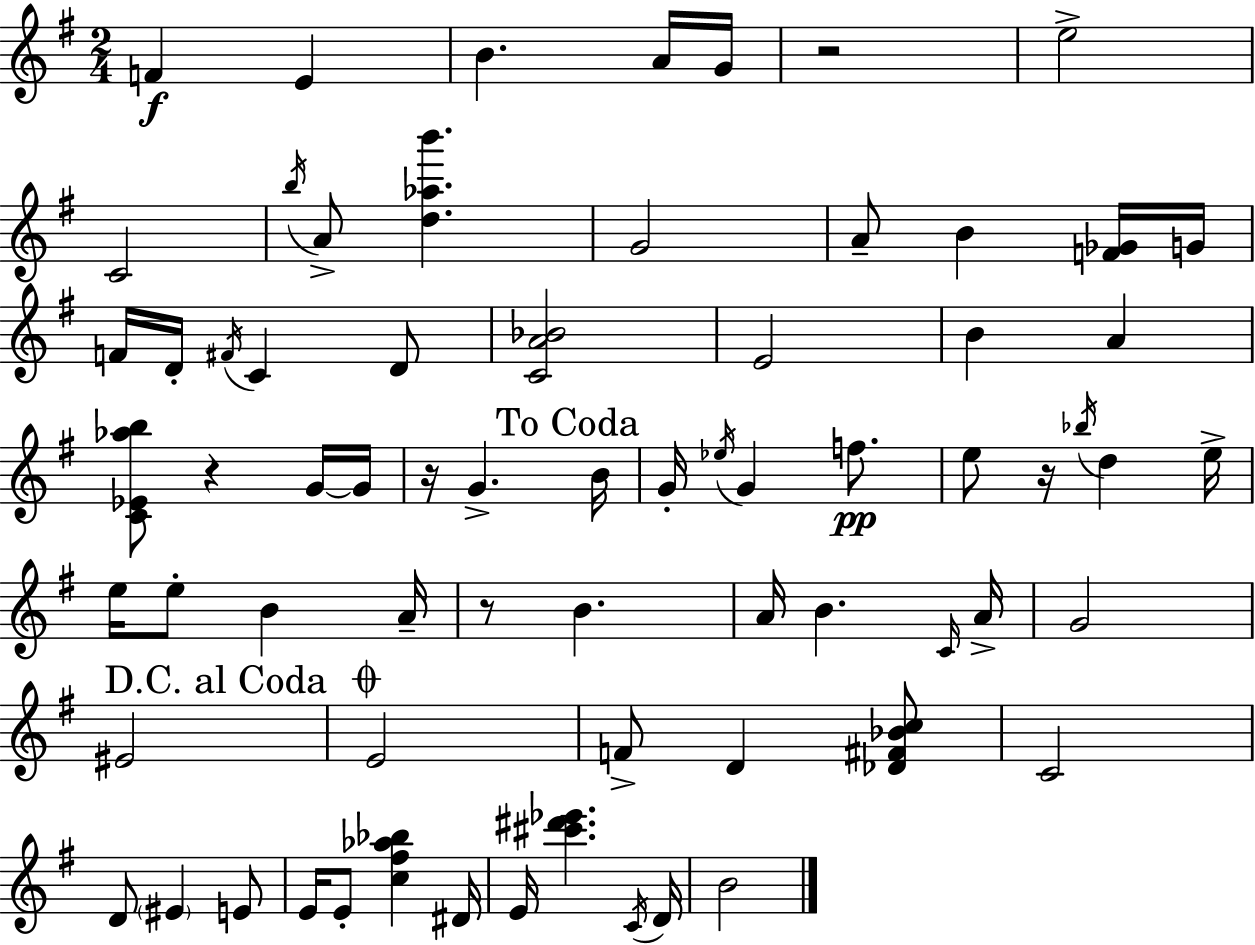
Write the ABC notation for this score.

X:1
T:
M:2/4
L:1/8
K:G
!f!=F2 E2 | B3 A/2 G/2 | z4 | !accent!e4 |
C4 | {/b/2} !accent!A [d_ab']3 | G4 | !tenuto!A B2 [=F_G]/2 =G/2 |
=F/2 .D/2 {/^F/2} C2 D | [CA_B]4 | E4 | B2 A2 |
[C_E_ab] z2 G/2- G/2 | z/2 !accent!G3 B/2 "^To Coda"| .G/2 {/_e/2} G2 !pp!=f3/2 | e z/2 {/_b/2} d2 !accent!e/2 |
e/2 .e B2 !tenuto!A/2 | z B3 | A/2 B3 {C/2} !accent!A/2 | G4 |
^E4 "^D.C. al Coda"| !coda!E4 | !accent!=F D2 [_D^F_Bc] | C4 |
D ^E2 =E | E/2 .E [cf_a_b]2 ^D/2 | E/2 [^c'^d'_e']3 {/=C/2} =D/2 | B4 |]